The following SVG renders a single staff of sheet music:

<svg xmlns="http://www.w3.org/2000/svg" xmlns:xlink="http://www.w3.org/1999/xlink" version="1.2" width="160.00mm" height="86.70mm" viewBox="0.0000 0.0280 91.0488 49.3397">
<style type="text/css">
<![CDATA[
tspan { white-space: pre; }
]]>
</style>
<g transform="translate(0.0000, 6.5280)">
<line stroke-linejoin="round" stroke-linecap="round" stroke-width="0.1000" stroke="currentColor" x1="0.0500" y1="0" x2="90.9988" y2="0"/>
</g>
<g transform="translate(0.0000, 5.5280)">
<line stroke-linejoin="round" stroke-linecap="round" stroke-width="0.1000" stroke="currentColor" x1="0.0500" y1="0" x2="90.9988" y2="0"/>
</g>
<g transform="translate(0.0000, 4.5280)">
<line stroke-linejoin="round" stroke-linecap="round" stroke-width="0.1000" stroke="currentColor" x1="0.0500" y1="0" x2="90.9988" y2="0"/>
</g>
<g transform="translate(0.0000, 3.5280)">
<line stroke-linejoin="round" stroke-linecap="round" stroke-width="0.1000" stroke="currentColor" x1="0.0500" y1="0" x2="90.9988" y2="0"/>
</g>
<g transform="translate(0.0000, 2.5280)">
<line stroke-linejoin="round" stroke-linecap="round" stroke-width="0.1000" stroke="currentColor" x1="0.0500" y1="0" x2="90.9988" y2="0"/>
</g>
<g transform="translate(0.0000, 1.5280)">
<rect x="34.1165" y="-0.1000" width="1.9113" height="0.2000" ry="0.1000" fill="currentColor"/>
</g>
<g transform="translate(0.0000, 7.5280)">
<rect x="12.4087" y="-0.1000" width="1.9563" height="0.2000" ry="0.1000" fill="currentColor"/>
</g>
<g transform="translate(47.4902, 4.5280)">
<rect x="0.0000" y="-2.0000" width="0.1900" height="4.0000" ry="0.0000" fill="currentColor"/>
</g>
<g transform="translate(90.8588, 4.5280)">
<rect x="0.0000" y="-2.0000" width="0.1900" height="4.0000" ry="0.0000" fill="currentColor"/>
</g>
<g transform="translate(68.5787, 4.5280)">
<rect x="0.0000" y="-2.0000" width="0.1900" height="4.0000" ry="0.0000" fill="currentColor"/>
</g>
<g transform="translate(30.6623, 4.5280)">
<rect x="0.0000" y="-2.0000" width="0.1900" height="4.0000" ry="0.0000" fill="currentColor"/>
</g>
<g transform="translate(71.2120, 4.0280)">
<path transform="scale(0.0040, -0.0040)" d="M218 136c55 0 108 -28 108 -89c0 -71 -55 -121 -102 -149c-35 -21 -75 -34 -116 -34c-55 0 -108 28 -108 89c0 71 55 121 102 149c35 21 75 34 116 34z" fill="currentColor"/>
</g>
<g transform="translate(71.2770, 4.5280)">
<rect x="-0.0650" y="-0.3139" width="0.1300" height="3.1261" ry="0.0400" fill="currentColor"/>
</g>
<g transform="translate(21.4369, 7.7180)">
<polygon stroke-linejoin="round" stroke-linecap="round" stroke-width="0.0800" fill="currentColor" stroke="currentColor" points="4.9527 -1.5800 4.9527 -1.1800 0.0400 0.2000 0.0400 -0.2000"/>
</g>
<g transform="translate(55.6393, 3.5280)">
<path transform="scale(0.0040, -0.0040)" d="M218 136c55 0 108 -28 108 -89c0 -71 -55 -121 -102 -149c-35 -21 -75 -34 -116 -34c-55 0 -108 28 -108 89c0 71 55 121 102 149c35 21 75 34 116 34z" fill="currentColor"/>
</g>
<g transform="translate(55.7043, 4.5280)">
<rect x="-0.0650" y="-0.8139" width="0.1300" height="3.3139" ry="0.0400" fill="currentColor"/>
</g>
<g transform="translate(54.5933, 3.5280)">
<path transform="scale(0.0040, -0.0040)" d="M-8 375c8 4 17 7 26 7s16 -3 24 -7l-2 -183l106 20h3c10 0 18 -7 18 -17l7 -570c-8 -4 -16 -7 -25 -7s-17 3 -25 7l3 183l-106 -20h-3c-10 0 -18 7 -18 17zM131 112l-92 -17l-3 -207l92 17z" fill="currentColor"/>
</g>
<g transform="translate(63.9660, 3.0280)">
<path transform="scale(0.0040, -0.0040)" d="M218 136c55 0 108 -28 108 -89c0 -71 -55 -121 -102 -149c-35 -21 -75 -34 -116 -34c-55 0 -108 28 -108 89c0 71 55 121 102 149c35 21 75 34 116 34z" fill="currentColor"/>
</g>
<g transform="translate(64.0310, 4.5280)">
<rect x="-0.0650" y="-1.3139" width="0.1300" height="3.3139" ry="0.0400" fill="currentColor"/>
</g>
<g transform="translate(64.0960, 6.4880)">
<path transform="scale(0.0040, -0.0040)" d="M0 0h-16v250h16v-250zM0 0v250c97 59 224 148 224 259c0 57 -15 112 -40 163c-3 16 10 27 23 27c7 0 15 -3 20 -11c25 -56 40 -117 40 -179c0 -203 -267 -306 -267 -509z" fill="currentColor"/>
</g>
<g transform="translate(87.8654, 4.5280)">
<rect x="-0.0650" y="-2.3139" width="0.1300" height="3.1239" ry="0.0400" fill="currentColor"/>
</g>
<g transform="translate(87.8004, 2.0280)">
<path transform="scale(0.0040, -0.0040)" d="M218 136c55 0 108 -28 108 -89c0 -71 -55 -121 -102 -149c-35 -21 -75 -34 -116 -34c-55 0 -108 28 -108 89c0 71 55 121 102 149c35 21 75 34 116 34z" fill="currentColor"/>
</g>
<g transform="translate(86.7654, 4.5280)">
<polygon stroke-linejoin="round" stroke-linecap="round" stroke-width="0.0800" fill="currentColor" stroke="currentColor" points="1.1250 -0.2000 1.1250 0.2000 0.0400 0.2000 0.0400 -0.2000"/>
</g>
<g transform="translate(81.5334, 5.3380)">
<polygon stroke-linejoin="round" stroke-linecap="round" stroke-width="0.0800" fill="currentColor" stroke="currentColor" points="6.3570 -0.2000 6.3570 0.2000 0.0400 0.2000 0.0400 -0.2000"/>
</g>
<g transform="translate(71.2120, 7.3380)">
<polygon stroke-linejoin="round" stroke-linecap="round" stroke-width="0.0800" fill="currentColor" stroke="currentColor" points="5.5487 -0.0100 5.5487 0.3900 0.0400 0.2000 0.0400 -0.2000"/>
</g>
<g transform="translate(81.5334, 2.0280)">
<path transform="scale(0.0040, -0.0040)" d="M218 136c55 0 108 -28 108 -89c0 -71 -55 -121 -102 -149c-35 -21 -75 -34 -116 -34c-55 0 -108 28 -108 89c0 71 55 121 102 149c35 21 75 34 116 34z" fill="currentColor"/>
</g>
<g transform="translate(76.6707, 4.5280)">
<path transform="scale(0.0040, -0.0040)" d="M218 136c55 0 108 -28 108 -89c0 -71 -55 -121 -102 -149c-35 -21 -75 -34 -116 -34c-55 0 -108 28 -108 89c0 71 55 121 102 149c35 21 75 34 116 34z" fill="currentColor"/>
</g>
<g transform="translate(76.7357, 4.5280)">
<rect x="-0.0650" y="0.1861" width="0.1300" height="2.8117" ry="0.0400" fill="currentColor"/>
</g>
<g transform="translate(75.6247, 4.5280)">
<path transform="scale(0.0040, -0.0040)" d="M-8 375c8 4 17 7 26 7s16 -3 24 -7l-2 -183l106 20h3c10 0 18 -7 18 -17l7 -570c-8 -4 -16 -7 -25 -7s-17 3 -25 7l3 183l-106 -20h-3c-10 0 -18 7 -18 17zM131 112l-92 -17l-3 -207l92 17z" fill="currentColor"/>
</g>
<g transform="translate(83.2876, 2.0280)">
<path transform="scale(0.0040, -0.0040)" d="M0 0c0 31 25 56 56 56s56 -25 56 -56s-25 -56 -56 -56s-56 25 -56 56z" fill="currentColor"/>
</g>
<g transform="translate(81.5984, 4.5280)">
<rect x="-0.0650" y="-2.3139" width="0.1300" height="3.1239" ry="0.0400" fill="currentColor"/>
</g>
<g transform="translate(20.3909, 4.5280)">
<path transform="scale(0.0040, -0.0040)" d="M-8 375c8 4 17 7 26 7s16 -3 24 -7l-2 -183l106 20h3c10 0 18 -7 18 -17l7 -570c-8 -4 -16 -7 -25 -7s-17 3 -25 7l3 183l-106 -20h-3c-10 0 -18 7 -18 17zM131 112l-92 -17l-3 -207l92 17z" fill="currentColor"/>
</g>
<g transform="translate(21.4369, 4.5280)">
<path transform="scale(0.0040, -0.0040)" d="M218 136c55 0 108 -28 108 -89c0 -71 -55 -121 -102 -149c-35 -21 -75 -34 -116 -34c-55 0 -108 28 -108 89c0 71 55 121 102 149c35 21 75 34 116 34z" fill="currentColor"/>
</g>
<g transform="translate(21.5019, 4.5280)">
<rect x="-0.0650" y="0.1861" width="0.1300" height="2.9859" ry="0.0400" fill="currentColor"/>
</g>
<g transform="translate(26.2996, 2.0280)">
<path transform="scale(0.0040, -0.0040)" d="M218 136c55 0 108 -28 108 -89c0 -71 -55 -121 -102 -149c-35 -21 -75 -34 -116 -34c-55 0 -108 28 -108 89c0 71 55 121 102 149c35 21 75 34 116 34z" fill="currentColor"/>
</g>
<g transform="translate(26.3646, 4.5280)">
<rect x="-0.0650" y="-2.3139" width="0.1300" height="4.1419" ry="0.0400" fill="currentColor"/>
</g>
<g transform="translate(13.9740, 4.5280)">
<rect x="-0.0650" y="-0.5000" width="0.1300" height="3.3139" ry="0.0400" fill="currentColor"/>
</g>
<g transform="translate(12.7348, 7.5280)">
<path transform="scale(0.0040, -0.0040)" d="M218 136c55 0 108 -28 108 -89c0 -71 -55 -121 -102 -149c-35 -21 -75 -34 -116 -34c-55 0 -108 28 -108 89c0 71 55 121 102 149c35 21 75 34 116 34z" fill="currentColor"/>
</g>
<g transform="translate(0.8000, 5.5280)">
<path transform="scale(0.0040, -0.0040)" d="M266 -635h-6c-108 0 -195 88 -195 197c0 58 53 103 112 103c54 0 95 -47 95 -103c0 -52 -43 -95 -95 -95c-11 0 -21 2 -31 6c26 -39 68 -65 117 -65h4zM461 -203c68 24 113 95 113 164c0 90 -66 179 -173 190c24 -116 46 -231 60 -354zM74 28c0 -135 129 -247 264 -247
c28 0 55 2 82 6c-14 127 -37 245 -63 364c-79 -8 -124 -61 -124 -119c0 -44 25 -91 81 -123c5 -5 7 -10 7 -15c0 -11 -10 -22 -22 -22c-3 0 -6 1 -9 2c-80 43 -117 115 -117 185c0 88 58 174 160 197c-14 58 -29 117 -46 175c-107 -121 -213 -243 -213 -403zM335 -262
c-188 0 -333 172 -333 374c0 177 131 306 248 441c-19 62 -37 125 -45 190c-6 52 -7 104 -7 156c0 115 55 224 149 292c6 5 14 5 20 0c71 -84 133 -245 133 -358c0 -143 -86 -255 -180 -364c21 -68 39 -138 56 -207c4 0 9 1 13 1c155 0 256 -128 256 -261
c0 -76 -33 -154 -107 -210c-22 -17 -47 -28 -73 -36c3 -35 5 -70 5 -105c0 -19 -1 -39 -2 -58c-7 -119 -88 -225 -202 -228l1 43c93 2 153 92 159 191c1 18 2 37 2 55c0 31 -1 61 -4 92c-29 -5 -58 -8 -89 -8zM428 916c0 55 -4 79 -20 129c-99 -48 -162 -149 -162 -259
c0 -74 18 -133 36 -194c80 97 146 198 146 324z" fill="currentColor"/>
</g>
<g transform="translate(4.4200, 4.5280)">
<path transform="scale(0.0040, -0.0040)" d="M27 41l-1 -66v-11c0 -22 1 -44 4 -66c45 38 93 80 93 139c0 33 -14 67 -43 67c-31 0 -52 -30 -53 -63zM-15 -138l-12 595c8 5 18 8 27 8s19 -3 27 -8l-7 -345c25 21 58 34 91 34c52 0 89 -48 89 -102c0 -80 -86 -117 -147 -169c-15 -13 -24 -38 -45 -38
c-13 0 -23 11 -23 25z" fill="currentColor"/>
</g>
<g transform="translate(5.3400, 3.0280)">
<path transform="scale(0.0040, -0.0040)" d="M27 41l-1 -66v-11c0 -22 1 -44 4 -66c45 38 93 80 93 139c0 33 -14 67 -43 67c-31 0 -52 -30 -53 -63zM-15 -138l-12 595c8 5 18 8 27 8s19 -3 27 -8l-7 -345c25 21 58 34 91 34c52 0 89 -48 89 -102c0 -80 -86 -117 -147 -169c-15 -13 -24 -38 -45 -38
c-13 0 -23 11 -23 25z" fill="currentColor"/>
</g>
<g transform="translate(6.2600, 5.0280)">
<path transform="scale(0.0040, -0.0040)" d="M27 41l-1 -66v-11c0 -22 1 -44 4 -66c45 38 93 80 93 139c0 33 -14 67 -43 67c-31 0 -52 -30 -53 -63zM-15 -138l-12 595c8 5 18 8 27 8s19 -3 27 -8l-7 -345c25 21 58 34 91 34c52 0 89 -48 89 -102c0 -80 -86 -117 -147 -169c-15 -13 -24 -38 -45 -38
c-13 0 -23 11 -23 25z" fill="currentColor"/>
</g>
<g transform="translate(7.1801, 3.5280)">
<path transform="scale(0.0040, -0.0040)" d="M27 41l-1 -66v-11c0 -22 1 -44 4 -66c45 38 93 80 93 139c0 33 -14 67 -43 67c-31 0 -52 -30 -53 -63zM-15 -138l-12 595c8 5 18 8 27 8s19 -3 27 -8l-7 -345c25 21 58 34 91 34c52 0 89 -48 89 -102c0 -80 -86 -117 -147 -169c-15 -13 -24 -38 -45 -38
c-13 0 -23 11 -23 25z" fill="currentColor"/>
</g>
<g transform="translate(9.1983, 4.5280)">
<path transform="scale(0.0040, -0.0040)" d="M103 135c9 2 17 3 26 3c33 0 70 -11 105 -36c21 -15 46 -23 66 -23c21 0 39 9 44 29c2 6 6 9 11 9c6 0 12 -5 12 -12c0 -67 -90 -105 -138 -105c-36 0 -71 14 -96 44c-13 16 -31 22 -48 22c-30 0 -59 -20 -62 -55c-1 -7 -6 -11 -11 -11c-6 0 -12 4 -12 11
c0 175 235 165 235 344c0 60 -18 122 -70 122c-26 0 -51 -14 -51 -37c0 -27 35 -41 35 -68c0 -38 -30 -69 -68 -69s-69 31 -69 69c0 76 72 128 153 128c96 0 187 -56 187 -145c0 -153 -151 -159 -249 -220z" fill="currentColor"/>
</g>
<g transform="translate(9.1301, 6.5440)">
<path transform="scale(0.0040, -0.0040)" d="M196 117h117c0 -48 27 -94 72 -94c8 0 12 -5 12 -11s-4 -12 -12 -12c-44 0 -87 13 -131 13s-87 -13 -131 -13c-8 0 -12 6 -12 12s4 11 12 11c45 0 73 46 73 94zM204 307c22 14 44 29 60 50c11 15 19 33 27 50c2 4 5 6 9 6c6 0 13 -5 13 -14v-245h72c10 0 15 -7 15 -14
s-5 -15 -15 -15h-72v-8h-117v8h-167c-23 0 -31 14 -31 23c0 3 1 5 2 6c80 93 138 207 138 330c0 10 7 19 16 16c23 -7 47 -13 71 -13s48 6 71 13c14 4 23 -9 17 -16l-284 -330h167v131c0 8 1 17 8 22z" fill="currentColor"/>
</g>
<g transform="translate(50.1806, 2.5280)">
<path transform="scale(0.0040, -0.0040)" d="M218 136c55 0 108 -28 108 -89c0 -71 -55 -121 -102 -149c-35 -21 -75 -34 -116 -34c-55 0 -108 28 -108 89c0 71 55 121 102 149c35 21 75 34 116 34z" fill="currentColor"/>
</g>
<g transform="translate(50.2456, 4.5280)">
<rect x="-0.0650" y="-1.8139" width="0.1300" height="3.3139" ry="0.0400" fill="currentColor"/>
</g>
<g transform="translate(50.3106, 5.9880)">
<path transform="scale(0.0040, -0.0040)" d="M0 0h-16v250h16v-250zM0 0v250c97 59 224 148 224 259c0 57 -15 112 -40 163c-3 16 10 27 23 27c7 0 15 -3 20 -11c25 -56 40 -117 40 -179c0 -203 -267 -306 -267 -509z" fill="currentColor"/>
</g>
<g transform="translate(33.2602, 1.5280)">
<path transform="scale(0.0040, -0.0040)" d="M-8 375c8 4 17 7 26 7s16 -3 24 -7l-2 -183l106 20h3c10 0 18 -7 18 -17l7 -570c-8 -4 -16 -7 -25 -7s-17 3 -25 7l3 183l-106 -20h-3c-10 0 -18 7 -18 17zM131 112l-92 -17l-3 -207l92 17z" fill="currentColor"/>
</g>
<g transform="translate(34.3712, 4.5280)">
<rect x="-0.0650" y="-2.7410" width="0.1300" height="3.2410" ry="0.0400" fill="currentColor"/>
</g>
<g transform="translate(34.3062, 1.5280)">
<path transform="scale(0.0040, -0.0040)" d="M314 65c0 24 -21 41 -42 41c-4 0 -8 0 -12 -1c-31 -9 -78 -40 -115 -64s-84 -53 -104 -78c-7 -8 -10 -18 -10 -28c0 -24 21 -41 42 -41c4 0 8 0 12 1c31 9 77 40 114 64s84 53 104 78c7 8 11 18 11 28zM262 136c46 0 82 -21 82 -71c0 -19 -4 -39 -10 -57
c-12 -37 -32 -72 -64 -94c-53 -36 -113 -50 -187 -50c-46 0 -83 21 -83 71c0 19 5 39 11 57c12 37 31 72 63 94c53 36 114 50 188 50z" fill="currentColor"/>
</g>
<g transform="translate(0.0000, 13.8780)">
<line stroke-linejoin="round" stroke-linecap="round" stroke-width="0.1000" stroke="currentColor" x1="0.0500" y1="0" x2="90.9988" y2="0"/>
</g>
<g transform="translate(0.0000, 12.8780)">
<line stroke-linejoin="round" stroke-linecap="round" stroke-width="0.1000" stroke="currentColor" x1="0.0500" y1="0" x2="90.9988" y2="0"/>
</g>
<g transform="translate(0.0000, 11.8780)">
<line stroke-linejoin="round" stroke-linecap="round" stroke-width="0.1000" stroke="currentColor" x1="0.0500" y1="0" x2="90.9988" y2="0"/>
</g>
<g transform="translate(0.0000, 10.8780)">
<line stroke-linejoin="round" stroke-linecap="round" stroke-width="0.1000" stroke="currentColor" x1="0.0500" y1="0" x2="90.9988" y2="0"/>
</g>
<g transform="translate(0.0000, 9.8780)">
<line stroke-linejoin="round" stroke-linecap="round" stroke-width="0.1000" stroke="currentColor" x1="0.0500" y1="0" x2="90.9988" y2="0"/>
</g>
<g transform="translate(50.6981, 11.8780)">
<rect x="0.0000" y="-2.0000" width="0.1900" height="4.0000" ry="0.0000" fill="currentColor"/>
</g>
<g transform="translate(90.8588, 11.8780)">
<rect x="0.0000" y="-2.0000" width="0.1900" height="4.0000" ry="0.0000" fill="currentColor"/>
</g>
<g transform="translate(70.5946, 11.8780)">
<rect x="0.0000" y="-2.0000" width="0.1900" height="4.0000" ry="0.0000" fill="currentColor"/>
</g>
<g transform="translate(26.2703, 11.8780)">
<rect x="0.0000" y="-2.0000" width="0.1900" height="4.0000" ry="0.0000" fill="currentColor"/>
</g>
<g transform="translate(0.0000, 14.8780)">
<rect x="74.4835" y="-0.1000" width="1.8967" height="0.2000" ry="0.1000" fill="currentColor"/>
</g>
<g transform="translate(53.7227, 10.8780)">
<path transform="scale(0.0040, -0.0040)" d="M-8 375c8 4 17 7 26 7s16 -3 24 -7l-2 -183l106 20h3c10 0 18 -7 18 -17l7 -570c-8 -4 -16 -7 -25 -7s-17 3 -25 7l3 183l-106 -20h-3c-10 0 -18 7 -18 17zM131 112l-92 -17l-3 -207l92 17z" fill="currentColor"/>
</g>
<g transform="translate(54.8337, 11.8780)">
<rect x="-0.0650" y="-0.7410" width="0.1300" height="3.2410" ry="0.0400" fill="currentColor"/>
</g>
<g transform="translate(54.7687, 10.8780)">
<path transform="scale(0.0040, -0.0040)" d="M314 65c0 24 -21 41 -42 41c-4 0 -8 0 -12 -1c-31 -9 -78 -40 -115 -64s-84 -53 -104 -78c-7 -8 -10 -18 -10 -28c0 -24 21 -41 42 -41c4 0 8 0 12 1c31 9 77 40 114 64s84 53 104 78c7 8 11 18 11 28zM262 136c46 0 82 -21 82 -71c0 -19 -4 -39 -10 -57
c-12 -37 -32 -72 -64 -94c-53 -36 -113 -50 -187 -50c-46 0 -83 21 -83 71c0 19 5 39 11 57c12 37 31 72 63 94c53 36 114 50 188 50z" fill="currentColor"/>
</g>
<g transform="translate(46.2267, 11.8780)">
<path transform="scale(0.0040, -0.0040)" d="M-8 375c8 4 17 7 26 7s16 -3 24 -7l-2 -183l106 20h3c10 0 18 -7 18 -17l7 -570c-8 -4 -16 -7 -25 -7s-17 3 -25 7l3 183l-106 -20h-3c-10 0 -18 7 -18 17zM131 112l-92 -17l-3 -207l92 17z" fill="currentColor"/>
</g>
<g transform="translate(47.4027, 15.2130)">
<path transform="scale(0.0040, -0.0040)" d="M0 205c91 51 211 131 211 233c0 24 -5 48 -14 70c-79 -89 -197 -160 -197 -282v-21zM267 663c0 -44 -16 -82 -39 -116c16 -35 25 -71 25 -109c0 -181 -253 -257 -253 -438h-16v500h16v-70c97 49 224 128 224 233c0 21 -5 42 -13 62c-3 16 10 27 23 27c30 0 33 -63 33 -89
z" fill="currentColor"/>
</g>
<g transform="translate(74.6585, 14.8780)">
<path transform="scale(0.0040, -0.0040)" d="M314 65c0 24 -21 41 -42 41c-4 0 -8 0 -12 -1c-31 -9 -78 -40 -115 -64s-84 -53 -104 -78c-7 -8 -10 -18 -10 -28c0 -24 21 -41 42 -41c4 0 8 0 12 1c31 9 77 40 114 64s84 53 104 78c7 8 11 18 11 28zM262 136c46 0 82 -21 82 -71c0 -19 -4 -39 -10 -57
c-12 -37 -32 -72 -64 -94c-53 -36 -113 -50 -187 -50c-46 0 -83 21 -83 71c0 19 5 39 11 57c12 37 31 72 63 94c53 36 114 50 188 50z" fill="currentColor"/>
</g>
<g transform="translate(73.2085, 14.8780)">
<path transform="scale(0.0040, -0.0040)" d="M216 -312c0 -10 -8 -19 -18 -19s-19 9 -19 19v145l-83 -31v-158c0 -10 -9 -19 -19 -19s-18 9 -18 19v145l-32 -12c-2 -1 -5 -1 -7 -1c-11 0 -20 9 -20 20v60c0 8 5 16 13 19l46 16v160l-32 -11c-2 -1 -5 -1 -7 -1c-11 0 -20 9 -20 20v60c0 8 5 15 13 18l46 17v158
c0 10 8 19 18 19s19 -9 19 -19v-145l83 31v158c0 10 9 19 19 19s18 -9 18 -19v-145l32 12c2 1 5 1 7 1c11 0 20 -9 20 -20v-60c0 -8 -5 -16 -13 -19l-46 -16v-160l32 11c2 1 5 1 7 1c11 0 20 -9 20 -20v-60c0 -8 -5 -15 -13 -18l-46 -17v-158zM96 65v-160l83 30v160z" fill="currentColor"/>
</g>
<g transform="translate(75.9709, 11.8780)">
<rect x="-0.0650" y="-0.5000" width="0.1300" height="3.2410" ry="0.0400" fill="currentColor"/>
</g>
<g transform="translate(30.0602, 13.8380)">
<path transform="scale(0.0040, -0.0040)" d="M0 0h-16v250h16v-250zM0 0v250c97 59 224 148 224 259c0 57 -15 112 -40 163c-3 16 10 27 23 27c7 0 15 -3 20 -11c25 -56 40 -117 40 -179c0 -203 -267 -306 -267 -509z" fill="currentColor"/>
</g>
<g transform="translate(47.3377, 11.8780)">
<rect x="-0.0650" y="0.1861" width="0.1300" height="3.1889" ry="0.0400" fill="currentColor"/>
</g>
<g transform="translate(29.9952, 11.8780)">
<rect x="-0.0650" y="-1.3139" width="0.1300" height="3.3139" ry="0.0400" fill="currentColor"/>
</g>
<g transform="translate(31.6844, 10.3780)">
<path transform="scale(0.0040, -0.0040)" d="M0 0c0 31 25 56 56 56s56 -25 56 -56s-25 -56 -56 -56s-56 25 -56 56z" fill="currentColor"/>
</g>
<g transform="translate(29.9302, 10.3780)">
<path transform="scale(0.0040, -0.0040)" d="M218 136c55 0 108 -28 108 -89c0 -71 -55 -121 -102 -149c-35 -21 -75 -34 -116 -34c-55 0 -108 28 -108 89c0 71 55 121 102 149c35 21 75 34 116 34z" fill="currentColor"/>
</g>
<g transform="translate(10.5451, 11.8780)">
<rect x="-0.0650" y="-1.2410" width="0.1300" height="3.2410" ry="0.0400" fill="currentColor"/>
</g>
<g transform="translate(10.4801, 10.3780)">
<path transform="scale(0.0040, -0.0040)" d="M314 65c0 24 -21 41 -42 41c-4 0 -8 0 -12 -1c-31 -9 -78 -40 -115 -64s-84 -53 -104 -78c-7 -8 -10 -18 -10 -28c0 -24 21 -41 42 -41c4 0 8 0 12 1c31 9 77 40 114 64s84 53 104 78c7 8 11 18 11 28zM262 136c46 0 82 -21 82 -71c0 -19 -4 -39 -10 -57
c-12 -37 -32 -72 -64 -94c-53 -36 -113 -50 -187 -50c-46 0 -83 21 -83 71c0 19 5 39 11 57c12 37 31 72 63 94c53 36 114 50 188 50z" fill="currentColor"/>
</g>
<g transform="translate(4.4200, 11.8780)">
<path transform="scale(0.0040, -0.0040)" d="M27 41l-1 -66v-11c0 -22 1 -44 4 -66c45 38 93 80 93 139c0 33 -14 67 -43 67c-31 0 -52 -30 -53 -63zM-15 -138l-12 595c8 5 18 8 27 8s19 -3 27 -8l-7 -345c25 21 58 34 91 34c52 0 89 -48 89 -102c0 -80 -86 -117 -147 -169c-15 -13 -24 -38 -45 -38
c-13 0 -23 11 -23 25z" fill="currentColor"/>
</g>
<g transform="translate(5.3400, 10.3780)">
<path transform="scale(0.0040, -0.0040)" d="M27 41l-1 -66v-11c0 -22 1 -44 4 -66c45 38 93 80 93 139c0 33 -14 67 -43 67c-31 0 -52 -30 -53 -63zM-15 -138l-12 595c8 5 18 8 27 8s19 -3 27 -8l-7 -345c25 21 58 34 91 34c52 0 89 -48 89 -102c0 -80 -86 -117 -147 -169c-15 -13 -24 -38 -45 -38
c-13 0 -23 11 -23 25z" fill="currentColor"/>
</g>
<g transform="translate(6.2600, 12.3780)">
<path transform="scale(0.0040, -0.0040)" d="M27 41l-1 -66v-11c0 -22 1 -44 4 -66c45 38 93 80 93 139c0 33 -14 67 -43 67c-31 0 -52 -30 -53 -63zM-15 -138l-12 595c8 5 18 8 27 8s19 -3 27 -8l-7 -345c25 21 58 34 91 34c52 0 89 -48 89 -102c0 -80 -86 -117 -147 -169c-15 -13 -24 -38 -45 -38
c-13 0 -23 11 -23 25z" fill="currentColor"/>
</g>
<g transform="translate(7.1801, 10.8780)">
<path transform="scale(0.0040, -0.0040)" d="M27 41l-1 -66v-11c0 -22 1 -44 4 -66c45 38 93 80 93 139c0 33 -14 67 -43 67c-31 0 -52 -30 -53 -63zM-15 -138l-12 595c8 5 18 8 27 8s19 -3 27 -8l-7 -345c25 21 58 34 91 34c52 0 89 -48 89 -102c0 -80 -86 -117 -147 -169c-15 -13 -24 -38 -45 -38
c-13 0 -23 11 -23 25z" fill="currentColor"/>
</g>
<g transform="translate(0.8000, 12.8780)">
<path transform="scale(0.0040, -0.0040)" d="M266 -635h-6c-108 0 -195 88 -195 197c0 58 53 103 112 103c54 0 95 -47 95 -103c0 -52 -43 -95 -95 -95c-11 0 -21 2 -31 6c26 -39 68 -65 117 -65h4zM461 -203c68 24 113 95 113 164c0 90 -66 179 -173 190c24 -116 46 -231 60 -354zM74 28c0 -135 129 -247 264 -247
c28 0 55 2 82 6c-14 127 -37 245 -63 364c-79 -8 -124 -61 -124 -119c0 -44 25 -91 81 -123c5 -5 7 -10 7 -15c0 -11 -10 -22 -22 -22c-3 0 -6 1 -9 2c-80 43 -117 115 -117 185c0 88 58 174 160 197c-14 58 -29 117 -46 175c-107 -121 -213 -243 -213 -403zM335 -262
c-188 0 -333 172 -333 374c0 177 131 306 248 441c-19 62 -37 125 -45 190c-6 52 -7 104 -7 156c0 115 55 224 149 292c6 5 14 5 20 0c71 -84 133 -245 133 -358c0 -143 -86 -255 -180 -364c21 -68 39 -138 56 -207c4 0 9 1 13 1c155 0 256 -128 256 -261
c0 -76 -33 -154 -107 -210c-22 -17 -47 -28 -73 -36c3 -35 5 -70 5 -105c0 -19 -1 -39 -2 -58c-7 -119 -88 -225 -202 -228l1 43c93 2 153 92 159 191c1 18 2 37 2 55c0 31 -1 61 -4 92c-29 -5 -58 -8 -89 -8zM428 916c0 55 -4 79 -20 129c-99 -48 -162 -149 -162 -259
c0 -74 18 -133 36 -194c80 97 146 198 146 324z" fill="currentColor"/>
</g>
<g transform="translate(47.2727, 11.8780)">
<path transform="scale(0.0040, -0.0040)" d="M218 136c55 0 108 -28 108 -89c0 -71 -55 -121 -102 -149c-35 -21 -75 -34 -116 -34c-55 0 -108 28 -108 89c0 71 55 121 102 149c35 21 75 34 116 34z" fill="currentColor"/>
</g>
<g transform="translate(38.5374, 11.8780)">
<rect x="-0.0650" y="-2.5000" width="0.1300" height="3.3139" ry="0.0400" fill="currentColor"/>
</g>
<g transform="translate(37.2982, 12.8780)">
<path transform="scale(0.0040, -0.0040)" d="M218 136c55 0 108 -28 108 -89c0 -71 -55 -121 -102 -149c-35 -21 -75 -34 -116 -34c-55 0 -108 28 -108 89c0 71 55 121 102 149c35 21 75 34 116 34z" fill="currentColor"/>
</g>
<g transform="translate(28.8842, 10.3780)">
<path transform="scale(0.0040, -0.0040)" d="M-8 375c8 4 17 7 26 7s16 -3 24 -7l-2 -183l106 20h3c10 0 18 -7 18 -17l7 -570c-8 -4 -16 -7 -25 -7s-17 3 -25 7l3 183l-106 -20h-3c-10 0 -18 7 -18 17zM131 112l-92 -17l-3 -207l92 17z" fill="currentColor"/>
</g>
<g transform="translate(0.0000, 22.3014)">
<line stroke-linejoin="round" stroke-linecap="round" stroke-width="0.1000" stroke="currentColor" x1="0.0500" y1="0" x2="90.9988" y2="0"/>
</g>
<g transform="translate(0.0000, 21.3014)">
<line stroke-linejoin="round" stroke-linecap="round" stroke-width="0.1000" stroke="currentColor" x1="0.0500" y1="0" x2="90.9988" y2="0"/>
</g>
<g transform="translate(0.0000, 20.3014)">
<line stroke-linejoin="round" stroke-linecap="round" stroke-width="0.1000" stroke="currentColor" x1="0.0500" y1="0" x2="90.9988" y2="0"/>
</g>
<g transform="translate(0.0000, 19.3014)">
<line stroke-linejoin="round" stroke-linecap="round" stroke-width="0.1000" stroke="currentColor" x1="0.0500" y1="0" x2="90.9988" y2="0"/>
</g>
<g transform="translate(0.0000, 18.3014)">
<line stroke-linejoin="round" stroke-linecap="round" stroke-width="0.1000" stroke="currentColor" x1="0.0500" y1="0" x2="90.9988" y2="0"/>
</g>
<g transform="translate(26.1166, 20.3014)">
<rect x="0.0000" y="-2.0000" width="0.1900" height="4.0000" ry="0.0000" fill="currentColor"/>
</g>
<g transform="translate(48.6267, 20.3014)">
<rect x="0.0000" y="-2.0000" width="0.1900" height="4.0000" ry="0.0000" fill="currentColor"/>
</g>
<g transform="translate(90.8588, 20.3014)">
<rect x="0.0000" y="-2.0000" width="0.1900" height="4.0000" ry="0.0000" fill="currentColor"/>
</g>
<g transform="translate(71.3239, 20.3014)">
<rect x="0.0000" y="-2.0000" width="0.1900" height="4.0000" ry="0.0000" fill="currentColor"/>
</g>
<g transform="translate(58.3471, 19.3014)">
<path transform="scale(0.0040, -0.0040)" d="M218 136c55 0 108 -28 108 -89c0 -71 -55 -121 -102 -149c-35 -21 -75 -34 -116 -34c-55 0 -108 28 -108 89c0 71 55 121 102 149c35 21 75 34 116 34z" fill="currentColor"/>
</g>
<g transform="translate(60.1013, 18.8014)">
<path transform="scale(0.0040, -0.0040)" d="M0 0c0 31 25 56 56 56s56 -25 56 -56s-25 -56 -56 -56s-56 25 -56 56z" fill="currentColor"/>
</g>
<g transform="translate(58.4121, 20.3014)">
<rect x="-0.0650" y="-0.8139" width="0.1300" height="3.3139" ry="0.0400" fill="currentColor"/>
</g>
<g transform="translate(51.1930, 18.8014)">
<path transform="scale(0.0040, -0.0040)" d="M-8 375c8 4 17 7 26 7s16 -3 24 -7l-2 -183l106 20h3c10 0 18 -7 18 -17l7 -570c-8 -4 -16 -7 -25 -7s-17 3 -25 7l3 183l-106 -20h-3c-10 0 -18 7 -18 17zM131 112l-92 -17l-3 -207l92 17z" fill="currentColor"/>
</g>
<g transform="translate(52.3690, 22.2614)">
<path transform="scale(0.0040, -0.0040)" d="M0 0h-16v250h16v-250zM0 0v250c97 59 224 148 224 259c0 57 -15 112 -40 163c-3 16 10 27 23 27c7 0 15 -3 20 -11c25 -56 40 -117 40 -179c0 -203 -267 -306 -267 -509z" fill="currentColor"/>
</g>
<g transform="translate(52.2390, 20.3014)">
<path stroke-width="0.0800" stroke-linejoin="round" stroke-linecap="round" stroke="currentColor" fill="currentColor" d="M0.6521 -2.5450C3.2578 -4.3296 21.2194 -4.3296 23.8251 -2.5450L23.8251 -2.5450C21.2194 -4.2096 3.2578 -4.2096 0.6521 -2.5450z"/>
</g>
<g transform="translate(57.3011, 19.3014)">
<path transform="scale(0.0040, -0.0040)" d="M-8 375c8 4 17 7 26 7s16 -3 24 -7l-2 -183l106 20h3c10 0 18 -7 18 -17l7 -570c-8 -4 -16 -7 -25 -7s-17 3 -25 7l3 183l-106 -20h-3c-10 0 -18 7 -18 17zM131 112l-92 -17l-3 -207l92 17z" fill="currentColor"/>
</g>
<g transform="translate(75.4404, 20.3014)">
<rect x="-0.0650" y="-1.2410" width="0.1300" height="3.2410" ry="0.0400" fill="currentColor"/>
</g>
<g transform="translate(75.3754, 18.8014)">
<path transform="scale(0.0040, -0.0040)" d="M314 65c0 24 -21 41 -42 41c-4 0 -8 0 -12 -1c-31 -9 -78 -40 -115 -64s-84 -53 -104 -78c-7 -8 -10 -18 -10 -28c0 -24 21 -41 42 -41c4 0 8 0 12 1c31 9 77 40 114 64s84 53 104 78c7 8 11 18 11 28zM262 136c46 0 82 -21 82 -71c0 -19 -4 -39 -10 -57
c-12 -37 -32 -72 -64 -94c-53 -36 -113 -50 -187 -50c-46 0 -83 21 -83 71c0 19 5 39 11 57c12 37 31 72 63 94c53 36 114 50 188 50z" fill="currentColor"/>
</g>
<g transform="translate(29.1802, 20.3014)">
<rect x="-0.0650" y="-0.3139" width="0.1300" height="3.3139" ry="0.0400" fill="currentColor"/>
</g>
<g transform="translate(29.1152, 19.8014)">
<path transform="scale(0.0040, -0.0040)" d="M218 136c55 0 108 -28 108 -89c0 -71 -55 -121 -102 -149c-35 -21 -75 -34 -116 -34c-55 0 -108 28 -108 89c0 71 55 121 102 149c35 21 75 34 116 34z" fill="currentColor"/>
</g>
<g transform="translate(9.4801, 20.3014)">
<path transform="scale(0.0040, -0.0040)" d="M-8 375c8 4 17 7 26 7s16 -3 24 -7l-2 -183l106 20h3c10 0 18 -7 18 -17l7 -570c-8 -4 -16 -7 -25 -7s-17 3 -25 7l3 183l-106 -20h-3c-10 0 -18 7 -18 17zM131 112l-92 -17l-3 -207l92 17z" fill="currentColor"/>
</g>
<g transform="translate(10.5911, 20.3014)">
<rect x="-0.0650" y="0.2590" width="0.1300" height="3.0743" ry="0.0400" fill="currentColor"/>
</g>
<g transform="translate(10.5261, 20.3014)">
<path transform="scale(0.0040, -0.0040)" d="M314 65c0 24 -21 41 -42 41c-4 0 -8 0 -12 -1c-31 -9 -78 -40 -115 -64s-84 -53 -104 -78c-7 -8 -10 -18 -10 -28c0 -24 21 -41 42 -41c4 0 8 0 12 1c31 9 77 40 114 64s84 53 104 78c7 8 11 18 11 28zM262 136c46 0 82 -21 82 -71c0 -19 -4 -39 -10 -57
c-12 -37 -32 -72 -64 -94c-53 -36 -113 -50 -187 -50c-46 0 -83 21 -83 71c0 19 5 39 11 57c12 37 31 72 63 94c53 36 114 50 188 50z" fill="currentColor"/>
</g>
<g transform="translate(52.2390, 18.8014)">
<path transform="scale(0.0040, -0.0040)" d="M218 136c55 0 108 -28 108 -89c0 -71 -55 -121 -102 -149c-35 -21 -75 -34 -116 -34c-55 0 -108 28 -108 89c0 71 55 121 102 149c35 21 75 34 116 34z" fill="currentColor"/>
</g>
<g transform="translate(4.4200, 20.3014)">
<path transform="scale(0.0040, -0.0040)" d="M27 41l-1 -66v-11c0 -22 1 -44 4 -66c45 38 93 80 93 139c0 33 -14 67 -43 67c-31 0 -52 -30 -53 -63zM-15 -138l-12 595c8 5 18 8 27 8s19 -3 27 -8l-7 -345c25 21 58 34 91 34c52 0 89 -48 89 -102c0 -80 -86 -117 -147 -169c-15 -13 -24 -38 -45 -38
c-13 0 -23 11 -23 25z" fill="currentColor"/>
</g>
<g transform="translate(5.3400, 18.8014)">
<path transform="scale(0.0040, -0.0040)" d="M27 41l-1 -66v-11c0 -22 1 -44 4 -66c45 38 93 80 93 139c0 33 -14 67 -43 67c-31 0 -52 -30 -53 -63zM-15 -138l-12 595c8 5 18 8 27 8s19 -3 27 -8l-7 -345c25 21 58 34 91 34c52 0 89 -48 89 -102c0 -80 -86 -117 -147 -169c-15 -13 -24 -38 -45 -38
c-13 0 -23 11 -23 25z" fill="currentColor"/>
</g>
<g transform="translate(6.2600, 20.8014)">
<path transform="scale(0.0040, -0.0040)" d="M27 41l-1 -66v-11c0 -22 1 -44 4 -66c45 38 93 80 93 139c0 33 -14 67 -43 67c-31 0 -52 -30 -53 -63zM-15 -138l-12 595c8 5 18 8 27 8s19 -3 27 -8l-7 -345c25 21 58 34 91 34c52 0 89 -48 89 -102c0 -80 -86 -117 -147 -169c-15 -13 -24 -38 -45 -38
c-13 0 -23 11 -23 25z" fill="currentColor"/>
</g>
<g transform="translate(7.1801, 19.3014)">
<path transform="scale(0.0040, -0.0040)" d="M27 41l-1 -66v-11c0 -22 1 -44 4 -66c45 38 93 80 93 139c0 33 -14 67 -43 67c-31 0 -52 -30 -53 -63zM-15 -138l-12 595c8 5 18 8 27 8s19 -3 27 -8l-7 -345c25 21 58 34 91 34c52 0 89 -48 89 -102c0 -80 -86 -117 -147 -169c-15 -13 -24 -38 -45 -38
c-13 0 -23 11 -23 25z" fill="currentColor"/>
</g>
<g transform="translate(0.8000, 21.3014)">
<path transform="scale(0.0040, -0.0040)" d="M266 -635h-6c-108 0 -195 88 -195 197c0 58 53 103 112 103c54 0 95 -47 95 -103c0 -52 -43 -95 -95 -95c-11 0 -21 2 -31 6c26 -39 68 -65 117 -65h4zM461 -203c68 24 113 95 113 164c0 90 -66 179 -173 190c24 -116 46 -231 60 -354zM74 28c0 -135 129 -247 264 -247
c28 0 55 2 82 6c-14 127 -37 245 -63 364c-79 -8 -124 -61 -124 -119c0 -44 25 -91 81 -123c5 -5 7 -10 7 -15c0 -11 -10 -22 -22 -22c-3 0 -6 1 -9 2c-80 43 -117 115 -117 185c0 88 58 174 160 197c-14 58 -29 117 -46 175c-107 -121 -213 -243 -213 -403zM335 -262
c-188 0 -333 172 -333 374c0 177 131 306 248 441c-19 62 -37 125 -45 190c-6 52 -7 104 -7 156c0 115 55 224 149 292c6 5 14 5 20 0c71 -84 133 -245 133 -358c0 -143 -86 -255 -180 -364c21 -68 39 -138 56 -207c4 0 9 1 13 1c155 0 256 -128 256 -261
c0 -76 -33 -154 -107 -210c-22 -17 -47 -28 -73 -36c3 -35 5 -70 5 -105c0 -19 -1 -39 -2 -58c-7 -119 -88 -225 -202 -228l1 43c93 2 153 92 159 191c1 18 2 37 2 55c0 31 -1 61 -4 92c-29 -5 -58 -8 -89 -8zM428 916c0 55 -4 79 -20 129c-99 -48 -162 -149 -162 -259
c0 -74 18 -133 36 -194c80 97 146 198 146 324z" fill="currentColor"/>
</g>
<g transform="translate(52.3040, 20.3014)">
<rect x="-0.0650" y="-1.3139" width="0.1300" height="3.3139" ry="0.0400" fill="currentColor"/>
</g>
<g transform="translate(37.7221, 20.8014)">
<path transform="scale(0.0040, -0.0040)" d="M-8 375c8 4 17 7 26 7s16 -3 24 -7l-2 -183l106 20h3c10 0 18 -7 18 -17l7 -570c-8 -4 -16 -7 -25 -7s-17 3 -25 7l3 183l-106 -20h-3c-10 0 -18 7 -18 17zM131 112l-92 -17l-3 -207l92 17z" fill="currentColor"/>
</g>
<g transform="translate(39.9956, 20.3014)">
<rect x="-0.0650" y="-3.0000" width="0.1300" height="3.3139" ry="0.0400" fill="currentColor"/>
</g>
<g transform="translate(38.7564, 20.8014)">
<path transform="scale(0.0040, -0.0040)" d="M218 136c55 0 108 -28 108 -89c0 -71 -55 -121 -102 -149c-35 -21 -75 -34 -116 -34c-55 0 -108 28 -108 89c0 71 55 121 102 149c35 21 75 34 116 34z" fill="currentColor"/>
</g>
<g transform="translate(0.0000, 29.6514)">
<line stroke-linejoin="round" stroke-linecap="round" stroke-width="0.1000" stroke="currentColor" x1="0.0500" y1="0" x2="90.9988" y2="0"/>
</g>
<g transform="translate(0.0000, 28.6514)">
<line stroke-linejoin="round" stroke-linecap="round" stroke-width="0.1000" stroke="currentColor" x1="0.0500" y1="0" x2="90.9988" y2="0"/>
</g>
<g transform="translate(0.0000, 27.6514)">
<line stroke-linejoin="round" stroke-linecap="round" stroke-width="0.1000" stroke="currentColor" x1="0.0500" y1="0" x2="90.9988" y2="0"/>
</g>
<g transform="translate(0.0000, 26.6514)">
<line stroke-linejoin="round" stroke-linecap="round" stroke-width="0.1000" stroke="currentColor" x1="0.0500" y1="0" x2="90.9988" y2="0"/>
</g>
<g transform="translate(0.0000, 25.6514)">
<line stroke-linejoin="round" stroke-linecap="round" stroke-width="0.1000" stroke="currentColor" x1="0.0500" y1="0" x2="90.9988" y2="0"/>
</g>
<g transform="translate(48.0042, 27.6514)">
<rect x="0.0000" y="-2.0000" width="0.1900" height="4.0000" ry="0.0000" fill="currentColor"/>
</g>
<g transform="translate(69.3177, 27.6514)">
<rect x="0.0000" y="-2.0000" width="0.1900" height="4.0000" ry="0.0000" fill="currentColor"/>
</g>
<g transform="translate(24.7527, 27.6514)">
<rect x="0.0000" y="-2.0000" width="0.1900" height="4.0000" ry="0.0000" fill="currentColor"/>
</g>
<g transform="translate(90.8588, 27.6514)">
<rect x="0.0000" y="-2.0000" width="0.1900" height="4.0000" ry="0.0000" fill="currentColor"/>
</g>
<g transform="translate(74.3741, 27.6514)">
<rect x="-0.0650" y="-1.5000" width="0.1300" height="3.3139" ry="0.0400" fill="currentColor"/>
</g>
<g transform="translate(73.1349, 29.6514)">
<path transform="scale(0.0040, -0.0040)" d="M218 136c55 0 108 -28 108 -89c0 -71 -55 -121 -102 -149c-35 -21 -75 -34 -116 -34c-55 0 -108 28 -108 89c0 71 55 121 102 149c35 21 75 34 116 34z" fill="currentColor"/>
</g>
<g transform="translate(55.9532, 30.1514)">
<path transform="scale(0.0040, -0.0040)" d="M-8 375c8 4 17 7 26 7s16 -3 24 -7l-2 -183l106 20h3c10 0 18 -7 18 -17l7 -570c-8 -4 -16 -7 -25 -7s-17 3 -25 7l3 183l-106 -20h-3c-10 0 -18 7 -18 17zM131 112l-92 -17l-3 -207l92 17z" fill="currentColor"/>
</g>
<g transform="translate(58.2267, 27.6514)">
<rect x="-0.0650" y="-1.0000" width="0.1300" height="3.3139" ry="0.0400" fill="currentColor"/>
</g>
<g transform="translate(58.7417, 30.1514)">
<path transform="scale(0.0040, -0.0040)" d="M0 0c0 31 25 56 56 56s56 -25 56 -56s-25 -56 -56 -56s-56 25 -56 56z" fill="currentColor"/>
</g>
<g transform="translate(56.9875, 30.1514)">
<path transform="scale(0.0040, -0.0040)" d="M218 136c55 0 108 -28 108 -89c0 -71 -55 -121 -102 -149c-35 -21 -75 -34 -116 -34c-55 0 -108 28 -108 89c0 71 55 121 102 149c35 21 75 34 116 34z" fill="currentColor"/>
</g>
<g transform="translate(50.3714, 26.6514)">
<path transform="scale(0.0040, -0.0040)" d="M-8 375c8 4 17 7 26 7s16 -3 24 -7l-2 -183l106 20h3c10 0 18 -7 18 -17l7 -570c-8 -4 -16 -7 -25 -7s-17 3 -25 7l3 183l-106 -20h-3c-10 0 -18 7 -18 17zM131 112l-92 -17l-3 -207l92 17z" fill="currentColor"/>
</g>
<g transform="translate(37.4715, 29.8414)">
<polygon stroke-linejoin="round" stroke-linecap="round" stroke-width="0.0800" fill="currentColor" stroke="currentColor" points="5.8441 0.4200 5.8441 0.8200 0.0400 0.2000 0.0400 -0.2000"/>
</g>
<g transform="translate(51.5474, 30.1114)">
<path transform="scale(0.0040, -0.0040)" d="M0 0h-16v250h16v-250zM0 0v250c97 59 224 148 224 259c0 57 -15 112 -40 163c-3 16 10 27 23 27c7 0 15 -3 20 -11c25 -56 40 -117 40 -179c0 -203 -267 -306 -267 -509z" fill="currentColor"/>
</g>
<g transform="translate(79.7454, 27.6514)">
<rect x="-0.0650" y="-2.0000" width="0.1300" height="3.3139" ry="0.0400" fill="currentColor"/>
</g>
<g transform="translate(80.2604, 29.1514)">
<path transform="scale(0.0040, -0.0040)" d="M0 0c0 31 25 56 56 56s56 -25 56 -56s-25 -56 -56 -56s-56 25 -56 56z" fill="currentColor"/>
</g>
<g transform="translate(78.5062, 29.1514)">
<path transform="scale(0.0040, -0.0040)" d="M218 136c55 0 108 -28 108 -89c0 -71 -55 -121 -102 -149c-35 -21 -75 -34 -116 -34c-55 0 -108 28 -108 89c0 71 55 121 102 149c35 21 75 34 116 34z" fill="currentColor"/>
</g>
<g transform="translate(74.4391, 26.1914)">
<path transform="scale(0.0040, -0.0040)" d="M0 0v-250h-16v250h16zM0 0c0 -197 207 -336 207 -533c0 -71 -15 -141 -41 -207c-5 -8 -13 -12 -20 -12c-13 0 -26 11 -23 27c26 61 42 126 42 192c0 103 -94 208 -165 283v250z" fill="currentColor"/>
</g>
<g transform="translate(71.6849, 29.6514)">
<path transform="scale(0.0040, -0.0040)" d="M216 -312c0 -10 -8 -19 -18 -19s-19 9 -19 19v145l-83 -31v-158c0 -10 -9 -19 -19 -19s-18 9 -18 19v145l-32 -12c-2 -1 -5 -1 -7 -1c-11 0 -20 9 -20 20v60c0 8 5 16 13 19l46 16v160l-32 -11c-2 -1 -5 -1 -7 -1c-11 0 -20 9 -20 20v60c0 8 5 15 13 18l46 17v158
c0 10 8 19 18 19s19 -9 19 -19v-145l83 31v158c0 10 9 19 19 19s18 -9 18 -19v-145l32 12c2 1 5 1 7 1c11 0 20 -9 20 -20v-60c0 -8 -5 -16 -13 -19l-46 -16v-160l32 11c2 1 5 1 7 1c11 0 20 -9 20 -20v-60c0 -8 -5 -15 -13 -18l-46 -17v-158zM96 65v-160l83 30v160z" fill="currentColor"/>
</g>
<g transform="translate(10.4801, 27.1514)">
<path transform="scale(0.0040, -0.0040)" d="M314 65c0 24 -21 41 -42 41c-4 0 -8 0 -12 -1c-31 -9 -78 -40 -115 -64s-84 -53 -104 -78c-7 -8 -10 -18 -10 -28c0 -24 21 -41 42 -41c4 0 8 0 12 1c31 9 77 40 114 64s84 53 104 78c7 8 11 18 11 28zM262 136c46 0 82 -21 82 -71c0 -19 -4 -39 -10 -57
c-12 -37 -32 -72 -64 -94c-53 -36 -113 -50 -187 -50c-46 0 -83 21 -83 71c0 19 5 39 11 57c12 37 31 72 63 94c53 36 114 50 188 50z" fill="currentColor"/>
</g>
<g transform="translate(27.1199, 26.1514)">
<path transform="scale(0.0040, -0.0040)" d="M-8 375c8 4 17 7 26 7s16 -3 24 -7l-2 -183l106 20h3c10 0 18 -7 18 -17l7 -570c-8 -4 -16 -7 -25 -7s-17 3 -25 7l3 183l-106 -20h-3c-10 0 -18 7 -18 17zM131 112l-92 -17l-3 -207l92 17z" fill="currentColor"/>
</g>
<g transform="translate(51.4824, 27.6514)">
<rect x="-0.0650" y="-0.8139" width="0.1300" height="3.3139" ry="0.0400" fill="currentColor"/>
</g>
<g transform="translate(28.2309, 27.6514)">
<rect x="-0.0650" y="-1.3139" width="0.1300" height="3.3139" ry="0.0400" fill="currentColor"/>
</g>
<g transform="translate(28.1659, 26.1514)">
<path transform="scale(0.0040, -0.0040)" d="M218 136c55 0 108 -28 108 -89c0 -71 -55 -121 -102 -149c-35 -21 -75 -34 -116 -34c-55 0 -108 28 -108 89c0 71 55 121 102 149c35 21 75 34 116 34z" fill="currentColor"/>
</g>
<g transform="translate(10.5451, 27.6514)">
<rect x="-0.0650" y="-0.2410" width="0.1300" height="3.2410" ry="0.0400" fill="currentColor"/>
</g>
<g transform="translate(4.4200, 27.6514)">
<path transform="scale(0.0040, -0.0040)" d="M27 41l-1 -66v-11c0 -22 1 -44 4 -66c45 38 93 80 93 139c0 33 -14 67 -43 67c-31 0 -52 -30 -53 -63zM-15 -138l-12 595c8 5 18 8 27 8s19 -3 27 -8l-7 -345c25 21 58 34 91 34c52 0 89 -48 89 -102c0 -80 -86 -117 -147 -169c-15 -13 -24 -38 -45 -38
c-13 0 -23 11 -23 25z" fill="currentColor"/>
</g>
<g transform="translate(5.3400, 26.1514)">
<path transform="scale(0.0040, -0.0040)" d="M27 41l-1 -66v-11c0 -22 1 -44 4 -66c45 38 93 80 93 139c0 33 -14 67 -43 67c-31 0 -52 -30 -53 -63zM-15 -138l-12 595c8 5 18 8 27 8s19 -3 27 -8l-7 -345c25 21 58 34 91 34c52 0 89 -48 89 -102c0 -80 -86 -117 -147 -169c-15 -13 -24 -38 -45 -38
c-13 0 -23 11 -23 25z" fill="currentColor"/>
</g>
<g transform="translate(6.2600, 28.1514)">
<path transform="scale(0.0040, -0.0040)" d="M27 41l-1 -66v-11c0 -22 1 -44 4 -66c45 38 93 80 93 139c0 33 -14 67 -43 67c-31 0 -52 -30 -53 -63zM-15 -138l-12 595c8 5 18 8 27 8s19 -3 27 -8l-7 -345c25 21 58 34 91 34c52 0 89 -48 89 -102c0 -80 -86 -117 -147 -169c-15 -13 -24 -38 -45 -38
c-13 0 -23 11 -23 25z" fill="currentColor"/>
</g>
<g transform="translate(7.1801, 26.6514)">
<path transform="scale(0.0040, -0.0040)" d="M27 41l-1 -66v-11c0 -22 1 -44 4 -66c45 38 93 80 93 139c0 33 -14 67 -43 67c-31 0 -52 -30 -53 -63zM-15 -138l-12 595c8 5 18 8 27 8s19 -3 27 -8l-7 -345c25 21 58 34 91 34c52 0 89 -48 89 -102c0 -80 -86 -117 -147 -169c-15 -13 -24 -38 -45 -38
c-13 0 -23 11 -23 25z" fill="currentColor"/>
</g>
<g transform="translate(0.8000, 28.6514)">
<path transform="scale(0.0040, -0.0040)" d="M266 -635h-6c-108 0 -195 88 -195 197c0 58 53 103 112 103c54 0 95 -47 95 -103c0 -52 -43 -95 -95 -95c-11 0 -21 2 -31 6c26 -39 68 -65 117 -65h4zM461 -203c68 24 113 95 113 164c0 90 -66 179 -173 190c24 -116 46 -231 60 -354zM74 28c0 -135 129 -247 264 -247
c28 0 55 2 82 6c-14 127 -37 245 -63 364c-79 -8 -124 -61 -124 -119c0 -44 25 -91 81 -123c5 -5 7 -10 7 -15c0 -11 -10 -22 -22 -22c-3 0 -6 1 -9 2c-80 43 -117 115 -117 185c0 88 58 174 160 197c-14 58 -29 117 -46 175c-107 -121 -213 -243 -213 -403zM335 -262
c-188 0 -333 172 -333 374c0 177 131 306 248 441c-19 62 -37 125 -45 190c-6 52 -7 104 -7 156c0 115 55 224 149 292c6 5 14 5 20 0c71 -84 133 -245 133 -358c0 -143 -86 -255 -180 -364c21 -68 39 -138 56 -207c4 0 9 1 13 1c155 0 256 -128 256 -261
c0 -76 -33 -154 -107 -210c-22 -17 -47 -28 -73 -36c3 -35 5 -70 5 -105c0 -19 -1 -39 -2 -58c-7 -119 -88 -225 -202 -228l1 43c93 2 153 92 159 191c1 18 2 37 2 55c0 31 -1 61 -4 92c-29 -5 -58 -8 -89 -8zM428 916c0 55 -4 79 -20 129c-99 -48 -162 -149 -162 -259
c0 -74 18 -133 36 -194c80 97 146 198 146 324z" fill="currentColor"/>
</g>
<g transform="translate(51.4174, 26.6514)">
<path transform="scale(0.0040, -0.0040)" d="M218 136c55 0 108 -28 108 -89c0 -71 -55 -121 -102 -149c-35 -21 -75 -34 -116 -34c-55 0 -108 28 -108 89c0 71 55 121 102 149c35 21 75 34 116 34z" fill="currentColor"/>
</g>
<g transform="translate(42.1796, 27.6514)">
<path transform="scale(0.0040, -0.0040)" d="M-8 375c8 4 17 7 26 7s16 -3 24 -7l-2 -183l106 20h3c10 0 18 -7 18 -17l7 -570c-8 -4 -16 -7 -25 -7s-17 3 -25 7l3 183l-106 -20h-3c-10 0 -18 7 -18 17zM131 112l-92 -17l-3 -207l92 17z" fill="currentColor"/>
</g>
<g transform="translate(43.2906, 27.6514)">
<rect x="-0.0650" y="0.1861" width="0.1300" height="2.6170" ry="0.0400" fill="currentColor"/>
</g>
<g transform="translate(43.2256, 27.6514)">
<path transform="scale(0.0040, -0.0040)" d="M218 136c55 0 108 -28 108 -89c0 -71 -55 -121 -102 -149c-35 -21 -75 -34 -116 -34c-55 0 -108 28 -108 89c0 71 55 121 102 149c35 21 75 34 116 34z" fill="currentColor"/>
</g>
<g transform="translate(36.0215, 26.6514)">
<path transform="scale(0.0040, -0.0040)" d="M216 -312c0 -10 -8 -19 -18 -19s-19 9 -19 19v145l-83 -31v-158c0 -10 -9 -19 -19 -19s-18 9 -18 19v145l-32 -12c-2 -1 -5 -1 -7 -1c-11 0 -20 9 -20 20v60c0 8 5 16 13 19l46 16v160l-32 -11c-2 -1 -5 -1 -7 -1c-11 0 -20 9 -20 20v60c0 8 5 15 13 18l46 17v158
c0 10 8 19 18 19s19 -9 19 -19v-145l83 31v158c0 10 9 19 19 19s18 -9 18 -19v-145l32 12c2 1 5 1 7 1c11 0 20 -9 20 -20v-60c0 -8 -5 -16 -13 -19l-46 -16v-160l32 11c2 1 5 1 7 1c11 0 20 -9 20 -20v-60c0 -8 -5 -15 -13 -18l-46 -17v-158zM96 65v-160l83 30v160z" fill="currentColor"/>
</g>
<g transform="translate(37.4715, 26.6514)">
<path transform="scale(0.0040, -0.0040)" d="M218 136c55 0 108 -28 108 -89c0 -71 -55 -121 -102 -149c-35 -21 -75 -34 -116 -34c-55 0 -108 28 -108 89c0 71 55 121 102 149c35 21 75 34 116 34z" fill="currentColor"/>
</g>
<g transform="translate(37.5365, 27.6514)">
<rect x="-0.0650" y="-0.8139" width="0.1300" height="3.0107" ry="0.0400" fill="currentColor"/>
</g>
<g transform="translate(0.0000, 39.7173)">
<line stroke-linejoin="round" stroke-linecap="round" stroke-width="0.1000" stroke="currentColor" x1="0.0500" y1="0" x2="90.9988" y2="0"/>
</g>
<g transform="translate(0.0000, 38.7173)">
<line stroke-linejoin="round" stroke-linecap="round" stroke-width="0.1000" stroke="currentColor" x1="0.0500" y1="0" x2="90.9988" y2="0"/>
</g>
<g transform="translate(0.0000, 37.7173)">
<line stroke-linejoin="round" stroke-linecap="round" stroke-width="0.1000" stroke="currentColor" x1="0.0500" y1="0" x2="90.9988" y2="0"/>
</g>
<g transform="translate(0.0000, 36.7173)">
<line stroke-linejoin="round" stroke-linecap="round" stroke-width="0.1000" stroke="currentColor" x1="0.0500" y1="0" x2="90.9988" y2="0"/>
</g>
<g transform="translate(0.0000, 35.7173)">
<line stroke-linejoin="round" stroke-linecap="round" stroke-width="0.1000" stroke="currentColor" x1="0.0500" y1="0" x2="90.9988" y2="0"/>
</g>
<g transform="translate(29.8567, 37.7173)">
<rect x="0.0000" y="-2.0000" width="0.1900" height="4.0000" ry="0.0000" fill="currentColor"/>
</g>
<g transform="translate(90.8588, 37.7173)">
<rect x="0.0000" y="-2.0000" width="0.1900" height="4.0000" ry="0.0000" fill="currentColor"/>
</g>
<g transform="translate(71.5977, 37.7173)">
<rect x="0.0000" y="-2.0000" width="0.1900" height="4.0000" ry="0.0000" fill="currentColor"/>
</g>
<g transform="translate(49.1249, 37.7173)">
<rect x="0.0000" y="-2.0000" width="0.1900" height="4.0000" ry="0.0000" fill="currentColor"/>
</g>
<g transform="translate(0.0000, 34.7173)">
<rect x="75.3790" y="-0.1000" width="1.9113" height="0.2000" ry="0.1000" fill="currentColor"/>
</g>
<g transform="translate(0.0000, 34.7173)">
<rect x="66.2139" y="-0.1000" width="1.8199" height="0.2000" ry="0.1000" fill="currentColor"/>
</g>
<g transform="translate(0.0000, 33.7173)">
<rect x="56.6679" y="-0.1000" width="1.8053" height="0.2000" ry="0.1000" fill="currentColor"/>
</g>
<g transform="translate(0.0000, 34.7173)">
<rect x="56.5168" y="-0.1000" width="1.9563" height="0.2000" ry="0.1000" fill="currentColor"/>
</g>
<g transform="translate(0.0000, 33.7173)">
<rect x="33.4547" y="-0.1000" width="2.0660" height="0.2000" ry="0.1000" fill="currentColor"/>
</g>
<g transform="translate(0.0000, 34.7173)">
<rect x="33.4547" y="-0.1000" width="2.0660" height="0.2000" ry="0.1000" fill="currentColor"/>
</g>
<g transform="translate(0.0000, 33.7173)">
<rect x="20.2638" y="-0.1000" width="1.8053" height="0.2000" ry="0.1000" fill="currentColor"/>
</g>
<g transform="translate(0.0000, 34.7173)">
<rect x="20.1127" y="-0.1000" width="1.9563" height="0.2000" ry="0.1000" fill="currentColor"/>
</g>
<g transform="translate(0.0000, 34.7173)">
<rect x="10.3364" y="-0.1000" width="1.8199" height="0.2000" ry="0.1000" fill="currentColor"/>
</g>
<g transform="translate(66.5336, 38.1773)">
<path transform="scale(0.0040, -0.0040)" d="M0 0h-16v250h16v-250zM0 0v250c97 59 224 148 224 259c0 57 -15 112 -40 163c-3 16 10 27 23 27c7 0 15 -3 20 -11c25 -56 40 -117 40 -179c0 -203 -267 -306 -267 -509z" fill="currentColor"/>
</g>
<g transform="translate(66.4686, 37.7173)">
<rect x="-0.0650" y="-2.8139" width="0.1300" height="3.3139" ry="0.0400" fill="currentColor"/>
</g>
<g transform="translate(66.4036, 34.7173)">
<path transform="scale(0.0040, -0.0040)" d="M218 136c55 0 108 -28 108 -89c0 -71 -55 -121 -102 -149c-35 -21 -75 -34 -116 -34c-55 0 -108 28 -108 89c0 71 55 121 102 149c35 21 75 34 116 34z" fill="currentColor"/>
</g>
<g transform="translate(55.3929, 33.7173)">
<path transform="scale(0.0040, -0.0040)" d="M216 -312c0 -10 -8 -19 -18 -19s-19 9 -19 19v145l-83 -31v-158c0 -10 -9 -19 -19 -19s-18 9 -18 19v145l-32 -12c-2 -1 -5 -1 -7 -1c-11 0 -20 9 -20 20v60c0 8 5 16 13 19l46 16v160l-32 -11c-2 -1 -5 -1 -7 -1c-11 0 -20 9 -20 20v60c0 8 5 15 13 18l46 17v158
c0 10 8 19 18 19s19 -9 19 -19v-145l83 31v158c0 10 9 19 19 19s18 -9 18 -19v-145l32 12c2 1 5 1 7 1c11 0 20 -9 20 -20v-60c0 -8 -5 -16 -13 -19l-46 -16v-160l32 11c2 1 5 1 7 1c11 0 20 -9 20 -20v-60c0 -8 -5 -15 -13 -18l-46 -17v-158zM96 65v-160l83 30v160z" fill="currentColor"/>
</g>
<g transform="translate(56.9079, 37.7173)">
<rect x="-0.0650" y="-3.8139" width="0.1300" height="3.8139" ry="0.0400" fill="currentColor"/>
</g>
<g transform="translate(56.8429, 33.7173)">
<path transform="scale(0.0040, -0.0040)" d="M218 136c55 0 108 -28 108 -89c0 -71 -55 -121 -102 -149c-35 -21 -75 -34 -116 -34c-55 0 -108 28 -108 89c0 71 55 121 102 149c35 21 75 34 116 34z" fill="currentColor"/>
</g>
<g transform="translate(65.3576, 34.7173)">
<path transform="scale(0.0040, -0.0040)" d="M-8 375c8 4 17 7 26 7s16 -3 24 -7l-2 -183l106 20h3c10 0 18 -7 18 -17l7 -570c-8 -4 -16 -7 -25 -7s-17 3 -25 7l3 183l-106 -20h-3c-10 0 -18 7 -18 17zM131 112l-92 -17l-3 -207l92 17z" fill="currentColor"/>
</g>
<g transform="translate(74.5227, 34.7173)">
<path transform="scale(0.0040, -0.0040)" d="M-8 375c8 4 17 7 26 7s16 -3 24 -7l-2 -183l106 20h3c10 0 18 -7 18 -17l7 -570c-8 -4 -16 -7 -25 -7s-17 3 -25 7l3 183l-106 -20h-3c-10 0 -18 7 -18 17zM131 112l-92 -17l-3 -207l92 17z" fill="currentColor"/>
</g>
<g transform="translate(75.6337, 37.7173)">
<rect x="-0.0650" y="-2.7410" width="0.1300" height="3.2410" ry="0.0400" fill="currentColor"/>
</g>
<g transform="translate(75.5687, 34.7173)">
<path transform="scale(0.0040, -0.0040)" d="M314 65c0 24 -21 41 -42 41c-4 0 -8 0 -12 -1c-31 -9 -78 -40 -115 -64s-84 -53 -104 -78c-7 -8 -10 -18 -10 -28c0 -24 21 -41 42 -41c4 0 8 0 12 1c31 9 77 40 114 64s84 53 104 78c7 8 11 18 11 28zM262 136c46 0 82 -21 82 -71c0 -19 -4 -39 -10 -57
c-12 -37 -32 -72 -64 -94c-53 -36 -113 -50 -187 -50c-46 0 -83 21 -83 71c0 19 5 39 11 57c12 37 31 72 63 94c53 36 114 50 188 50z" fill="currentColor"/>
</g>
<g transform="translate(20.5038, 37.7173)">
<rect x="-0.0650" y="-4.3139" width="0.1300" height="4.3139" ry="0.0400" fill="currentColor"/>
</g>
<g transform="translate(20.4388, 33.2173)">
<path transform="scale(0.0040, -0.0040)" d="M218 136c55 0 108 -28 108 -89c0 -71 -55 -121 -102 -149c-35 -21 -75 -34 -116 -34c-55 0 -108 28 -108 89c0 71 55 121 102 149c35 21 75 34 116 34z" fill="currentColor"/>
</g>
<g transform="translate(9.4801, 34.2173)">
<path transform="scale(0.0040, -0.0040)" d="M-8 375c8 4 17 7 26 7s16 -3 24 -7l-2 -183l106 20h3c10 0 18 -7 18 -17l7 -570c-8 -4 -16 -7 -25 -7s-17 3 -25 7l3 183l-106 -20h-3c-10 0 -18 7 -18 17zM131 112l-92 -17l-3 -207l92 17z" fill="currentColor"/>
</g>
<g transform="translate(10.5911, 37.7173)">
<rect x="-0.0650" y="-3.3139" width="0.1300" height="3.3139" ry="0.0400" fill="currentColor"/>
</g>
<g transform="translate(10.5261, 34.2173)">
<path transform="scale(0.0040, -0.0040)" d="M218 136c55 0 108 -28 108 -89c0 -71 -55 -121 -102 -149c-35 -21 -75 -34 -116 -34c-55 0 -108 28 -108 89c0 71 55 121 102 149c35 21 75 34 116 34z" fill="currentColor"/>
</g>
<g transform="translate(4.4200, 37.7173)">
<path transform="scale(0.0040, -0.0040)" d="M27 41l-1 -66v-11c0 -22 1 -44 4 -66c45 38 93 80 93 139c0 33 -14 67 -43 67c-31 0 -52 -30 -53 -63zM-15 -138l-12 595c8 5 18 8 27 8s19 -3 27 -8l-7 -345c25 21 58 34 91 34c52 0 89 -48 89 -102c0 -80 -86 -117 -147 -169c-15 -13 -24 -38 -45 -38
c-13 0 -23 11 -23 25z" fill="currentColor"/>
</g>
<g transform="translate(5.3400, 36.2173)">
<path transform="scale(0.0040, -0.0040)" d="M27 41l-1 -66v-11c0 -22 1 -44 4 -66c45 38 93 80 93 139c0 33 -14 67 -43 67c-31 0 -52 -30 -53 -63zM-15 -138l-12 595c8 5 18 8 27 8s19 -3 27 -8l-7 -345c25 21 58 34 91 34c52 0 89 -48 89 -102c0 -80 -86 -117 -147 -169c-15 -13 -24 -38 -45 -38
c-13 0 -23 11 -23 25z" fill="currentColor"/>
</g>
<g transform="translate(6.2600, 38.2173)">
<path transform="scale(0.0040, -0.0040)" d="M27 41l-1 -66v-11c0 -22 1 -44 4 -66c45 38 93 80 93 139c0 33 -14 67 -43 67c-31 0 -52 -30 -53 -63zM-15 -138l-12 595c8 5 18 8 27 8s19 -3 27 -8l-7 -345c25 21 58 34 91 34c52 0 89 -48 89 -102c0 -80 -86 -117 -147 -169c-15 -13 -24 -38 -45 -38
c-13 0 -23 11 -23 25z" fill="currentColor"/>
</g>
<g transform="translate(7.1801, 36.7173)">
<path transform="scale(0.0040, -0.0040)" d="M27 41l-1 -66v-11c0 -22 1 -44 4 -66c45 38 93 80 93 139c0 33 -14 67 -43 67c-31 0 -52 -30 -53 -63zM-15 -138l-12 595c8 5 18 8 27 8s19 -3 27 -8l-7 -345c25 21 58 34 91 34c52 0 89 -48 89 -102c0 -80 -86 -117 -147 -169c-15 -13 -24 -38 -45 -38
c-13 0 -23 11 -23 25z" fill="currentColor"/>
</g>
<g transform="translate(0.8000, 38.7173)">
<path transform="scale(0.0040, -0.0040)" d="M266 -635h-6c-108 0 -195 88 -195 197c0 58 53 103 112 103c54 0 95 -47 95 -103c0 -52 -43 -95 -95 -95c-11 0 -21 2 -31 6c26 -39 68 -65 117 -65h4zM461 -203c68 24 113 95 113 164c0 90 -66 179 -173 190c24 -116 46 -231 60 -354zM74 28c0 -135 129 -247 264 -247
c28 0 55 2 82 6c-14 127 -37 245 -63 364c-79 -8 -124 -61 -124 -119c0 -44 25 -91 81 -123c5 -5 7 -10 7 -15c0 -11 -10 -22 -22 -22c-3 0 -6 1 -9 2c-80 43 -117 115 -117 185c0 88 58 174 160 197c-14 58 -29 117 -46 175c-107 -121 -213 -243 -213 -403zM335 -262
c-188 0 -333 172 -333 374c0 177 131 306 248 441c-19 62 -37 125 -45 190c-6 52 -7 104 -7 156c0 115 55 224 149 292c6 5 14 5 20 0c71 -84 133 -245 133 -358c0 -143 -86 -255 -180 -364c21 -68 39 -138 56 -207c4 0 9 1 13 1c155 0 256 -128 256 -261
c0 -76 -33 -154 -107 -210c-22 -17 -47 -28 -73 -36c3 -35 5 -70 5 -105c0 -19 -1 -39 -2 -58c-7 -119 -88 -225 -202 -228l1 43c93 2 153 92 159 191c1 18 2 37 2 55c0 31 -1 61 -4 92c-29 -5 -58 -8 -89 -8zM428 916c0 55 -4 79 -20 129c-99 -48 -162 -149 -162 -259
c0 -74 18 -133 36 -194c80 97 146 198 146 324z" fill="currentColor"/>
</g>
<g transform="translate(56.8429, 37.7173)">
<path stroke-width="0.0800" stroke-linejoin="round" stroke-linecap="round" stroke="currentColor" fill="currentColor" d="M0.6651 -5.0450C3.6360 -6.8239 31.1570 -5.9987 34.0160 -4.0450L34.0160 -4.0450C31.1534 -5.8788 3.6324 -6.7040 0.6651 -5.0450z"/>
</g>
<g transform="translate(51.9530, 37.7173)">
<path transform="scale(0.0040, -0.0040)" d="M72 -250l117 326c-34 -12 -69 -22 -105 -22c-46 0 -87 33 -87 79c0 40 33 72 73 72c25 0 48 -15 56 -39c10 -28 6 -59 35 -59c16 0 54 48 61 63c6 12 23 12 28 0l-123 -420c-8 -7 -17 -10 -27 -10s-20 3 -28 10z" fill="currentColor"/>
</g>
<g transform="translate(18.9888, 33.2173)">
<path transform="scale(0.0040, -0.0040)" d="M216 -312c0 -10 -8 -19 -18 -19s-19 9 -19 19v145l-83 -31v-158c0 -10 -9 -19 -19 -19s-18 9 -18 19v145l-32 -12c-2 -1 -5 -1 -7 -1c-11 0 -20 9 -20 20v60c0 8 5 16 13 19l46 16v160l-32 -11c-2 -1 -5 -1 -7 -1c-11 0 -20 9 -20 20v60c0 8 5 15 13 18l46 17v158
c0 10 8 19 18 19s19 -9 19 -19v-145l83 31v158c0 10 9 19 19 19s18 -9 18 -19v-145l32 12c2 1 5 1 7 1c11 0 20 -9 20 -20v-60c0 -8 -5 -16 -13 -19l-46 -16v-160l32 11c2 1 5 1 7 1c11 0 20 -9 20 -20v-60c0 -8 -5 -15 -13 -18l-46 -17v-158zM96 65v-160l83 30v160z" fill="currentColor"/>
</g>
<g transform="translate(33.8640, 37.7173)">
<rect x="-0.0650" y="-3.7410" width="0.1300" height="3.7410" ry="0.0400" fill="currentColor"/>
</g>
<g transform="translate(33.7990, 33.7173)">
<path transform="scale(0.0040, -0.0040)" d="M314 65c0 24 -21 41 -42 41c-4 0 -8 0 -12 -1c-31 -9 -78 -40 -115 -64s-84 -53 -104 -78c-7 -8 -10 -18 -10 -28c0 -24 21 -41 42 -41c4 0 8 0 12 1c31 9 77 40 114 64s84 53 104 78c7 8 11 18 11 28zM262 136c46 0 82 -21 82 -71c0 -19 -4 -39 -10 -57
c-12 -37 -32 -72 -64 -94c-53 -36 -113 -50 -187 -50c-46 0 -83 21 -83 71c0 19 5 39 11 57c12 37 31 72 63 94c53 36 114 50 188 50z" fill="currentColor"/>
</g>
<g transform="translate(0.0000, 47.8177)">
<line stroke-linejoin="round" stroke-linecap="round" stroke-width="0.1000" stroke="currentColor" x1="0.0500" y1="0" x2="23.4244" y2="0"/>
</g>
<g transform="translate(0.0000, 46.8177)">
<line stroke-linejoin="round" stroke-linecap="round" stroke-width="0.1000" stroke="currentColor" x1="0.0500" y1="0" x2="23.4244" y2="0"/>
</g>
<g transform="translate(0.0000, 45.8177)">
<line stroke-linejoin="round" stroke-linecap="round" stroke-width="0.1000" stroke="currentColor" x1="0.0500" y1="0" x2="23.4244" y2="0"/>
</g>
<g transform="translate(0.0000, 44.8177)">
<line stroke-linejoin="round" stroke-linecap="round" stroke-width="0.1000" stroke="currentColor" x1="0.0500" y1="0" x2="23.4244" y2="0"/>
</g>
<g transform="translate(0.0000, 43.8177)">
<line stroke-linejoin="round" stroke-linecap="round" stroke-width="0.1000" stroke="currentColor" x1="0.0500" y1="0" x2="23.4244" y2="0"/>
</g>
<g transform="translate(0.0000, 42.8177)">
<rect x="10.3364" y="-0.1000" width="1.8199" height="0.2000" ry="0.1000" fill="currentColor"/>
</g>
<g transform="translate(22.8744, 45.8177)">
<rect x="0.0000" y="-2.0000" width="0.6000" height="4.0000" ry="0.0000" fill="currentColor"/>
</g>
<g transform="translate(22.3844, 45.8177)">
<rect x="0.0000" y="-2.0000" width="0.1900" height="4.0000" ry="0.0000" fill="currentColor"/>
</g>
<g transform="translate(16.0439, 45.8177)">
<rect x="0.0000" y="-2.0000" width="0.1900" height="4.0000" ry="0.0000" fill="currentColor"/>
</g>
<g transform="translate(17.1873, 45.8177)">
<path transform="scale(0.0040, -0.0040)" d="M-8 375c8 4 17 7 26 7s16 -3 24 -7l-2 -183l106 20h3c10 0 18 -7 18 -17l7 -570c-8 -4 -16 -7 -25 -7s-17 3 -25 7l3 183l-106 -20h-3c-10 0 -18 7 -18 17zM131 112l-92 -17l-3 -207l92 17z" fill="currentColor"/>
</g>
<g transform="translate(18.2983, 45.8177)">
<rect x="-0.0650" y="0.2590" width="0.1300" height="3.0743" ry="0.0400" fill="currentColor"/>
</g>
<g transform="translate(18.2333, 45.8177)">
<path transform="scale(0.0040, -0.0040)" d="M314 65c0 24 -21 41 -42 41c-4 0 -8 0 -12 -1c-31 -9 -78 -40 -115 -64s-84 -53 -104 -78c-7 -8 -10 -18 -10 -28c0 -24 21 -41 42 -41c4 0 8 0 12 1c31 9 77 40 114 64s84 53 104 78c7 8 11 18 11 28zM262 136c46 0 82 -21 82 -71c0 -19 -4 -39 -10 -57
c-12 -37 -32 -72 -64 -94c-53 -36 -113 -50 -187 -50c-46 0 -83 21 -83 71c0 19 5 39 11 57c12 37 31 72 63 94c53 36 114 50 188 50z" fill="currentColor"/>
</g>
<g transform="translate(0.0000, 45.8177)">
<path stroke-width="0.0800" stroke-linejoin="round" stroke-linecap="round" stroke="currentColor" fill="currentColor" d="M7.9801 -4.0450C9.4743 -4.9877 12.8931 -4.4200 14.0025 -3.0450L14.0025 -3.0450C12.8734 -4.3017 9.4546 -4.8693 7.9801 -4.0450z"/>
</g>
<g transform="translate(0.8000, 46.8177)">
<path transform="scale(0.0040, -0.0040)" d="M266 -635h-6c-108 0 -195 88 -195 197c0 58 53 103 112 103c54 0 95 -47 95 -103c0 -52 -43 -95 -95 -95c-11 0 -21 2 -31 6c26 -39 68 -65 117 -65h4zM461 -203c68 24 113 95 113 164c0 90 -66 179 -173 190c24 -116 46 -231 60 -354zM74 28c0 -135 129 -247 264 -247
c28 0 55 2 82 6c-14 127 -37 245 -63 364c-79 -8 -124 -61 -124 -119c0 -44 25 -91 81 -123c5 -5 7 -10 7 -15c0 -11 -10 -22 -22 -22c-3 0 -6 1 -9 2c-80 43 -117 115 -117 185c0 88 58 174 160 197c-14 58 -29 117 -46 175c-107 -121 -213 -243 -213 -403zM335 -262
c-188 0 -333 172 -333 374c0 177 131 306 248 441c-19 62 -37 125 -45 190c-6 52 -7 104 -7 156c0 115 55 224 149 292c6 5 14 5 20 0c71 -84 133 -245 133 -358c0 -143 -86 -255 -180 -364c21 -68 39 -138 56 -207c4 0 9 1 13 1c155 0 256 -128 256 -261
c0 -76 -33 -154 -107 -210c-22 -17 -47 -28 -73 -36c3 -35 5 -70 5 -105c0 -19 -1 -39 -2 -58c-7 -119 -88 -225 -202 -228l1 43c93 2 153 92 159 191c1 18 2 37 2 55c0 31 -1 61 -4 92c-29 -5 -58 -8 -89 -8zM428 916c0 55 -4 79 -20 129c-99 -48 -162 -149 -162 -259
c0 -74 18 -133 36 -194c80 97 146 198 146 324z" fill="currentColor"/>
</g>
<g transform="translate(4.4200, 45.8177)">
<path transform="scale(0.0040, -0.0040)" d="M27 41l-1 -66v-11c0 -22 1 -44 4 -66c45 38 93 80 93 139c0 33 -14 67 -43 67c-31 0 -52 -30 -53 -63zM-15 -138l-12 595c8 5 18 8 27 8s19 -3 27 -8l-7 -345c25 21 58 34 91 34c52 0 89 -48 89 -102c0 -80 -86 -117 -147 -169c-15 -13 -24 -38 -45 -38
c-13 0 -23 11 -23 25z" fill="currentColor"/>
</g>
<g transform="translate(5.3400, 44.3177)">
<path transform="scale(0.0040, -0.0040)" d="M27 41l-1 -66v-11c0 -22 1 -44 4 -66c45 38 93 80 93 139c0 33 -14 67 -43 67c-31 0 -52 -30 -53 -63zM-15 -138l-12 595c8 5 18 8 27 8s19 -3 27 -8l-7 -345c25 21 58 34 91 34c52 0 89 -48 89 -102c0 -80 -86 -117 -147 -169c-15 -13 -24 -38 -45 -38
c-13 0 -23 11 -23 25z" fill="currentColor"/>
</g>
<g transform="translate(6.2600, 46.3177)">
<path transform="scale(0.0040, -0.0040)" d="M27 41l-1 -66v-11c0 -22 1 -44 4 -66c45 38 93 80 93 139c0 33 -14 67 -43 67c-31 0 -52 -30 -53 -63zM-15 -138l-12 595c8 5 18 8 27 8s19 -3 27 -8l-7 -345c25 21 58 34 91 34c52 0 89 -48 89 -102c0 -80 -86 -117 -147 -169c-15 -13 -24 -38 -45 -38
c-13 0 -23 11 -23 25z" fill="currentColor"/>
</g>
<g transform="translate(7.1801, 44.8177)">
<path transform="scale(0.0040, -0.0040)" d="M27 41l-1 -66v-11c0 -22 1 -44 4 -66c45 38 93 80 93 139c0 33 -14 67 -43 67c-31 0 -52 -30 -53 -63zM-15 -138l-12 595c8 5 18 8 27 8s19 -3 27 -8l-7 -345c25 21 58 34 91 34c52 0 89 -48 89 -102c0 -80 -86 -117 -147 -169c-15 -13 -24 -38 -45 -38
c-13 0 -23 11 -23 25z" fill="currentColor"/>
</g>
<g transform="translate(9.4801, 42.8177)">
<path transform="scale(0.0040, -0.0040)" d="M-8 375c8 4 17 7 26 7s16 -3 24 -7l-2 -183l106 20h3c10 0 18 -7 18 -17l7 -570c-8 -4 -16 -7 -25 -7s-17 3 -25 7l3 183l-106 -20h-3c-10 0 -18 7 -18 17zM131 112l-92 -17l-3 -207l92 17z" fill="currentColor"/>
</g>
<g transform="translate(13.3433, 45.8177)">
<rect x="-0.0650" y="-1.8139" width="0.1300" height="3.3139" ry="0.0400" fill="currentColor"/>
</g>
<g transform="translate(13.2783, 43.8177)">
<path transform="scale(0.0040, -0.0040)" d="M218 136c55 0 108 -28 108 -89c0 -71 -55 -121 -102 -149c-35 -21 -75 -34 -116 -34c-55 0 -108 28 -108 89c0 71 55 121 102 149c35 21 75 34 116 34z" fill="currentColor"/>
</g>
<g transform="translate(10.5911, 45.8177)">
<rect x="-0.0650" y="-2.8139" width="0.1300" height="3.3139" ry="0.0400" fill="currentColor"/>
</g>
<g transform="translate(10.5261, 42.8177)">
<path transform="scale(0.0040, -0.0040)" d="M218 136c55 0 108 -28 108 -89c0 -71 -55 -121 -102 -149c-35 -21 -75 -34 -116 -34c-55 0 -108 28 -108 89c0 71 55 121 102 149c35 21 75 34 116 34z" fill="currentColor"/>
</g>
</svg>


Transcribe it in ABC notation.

X:1
T:
M:2/4
L:1/8
K:Ab
C2 =B g | =a4 | f =d2 e | c =B g3/2 g/2 |
e4 | =e3/2 G2 =B/2 | =d4 | ^C4 |
=B4 | c2 =A2 | (=e =d3 | e4) |
c4 | =e2 ^d =B | =d =D3 | ^E F3 |
=b2 ^d'2 | c'4 | z (^c'2 =a | =a4 |
=a2 f2) | =B4 |]